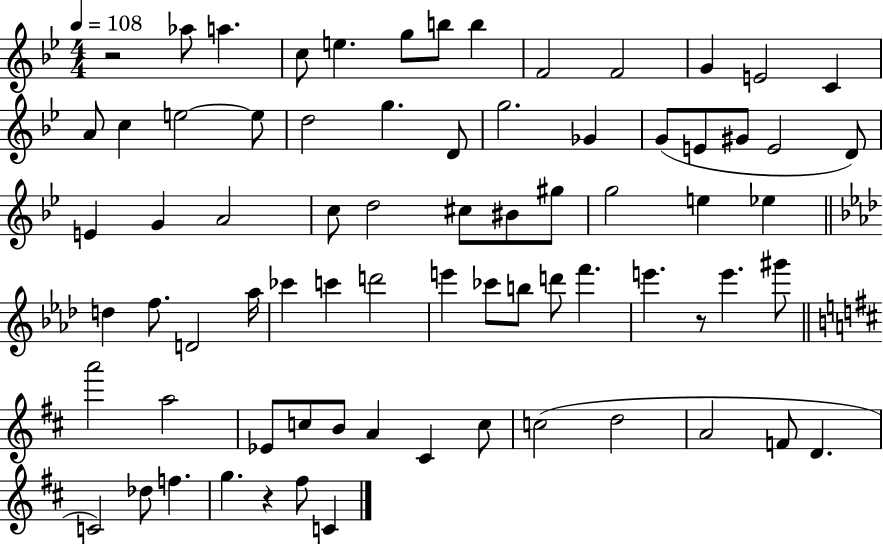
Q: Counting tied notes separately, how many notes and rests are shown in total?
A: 74